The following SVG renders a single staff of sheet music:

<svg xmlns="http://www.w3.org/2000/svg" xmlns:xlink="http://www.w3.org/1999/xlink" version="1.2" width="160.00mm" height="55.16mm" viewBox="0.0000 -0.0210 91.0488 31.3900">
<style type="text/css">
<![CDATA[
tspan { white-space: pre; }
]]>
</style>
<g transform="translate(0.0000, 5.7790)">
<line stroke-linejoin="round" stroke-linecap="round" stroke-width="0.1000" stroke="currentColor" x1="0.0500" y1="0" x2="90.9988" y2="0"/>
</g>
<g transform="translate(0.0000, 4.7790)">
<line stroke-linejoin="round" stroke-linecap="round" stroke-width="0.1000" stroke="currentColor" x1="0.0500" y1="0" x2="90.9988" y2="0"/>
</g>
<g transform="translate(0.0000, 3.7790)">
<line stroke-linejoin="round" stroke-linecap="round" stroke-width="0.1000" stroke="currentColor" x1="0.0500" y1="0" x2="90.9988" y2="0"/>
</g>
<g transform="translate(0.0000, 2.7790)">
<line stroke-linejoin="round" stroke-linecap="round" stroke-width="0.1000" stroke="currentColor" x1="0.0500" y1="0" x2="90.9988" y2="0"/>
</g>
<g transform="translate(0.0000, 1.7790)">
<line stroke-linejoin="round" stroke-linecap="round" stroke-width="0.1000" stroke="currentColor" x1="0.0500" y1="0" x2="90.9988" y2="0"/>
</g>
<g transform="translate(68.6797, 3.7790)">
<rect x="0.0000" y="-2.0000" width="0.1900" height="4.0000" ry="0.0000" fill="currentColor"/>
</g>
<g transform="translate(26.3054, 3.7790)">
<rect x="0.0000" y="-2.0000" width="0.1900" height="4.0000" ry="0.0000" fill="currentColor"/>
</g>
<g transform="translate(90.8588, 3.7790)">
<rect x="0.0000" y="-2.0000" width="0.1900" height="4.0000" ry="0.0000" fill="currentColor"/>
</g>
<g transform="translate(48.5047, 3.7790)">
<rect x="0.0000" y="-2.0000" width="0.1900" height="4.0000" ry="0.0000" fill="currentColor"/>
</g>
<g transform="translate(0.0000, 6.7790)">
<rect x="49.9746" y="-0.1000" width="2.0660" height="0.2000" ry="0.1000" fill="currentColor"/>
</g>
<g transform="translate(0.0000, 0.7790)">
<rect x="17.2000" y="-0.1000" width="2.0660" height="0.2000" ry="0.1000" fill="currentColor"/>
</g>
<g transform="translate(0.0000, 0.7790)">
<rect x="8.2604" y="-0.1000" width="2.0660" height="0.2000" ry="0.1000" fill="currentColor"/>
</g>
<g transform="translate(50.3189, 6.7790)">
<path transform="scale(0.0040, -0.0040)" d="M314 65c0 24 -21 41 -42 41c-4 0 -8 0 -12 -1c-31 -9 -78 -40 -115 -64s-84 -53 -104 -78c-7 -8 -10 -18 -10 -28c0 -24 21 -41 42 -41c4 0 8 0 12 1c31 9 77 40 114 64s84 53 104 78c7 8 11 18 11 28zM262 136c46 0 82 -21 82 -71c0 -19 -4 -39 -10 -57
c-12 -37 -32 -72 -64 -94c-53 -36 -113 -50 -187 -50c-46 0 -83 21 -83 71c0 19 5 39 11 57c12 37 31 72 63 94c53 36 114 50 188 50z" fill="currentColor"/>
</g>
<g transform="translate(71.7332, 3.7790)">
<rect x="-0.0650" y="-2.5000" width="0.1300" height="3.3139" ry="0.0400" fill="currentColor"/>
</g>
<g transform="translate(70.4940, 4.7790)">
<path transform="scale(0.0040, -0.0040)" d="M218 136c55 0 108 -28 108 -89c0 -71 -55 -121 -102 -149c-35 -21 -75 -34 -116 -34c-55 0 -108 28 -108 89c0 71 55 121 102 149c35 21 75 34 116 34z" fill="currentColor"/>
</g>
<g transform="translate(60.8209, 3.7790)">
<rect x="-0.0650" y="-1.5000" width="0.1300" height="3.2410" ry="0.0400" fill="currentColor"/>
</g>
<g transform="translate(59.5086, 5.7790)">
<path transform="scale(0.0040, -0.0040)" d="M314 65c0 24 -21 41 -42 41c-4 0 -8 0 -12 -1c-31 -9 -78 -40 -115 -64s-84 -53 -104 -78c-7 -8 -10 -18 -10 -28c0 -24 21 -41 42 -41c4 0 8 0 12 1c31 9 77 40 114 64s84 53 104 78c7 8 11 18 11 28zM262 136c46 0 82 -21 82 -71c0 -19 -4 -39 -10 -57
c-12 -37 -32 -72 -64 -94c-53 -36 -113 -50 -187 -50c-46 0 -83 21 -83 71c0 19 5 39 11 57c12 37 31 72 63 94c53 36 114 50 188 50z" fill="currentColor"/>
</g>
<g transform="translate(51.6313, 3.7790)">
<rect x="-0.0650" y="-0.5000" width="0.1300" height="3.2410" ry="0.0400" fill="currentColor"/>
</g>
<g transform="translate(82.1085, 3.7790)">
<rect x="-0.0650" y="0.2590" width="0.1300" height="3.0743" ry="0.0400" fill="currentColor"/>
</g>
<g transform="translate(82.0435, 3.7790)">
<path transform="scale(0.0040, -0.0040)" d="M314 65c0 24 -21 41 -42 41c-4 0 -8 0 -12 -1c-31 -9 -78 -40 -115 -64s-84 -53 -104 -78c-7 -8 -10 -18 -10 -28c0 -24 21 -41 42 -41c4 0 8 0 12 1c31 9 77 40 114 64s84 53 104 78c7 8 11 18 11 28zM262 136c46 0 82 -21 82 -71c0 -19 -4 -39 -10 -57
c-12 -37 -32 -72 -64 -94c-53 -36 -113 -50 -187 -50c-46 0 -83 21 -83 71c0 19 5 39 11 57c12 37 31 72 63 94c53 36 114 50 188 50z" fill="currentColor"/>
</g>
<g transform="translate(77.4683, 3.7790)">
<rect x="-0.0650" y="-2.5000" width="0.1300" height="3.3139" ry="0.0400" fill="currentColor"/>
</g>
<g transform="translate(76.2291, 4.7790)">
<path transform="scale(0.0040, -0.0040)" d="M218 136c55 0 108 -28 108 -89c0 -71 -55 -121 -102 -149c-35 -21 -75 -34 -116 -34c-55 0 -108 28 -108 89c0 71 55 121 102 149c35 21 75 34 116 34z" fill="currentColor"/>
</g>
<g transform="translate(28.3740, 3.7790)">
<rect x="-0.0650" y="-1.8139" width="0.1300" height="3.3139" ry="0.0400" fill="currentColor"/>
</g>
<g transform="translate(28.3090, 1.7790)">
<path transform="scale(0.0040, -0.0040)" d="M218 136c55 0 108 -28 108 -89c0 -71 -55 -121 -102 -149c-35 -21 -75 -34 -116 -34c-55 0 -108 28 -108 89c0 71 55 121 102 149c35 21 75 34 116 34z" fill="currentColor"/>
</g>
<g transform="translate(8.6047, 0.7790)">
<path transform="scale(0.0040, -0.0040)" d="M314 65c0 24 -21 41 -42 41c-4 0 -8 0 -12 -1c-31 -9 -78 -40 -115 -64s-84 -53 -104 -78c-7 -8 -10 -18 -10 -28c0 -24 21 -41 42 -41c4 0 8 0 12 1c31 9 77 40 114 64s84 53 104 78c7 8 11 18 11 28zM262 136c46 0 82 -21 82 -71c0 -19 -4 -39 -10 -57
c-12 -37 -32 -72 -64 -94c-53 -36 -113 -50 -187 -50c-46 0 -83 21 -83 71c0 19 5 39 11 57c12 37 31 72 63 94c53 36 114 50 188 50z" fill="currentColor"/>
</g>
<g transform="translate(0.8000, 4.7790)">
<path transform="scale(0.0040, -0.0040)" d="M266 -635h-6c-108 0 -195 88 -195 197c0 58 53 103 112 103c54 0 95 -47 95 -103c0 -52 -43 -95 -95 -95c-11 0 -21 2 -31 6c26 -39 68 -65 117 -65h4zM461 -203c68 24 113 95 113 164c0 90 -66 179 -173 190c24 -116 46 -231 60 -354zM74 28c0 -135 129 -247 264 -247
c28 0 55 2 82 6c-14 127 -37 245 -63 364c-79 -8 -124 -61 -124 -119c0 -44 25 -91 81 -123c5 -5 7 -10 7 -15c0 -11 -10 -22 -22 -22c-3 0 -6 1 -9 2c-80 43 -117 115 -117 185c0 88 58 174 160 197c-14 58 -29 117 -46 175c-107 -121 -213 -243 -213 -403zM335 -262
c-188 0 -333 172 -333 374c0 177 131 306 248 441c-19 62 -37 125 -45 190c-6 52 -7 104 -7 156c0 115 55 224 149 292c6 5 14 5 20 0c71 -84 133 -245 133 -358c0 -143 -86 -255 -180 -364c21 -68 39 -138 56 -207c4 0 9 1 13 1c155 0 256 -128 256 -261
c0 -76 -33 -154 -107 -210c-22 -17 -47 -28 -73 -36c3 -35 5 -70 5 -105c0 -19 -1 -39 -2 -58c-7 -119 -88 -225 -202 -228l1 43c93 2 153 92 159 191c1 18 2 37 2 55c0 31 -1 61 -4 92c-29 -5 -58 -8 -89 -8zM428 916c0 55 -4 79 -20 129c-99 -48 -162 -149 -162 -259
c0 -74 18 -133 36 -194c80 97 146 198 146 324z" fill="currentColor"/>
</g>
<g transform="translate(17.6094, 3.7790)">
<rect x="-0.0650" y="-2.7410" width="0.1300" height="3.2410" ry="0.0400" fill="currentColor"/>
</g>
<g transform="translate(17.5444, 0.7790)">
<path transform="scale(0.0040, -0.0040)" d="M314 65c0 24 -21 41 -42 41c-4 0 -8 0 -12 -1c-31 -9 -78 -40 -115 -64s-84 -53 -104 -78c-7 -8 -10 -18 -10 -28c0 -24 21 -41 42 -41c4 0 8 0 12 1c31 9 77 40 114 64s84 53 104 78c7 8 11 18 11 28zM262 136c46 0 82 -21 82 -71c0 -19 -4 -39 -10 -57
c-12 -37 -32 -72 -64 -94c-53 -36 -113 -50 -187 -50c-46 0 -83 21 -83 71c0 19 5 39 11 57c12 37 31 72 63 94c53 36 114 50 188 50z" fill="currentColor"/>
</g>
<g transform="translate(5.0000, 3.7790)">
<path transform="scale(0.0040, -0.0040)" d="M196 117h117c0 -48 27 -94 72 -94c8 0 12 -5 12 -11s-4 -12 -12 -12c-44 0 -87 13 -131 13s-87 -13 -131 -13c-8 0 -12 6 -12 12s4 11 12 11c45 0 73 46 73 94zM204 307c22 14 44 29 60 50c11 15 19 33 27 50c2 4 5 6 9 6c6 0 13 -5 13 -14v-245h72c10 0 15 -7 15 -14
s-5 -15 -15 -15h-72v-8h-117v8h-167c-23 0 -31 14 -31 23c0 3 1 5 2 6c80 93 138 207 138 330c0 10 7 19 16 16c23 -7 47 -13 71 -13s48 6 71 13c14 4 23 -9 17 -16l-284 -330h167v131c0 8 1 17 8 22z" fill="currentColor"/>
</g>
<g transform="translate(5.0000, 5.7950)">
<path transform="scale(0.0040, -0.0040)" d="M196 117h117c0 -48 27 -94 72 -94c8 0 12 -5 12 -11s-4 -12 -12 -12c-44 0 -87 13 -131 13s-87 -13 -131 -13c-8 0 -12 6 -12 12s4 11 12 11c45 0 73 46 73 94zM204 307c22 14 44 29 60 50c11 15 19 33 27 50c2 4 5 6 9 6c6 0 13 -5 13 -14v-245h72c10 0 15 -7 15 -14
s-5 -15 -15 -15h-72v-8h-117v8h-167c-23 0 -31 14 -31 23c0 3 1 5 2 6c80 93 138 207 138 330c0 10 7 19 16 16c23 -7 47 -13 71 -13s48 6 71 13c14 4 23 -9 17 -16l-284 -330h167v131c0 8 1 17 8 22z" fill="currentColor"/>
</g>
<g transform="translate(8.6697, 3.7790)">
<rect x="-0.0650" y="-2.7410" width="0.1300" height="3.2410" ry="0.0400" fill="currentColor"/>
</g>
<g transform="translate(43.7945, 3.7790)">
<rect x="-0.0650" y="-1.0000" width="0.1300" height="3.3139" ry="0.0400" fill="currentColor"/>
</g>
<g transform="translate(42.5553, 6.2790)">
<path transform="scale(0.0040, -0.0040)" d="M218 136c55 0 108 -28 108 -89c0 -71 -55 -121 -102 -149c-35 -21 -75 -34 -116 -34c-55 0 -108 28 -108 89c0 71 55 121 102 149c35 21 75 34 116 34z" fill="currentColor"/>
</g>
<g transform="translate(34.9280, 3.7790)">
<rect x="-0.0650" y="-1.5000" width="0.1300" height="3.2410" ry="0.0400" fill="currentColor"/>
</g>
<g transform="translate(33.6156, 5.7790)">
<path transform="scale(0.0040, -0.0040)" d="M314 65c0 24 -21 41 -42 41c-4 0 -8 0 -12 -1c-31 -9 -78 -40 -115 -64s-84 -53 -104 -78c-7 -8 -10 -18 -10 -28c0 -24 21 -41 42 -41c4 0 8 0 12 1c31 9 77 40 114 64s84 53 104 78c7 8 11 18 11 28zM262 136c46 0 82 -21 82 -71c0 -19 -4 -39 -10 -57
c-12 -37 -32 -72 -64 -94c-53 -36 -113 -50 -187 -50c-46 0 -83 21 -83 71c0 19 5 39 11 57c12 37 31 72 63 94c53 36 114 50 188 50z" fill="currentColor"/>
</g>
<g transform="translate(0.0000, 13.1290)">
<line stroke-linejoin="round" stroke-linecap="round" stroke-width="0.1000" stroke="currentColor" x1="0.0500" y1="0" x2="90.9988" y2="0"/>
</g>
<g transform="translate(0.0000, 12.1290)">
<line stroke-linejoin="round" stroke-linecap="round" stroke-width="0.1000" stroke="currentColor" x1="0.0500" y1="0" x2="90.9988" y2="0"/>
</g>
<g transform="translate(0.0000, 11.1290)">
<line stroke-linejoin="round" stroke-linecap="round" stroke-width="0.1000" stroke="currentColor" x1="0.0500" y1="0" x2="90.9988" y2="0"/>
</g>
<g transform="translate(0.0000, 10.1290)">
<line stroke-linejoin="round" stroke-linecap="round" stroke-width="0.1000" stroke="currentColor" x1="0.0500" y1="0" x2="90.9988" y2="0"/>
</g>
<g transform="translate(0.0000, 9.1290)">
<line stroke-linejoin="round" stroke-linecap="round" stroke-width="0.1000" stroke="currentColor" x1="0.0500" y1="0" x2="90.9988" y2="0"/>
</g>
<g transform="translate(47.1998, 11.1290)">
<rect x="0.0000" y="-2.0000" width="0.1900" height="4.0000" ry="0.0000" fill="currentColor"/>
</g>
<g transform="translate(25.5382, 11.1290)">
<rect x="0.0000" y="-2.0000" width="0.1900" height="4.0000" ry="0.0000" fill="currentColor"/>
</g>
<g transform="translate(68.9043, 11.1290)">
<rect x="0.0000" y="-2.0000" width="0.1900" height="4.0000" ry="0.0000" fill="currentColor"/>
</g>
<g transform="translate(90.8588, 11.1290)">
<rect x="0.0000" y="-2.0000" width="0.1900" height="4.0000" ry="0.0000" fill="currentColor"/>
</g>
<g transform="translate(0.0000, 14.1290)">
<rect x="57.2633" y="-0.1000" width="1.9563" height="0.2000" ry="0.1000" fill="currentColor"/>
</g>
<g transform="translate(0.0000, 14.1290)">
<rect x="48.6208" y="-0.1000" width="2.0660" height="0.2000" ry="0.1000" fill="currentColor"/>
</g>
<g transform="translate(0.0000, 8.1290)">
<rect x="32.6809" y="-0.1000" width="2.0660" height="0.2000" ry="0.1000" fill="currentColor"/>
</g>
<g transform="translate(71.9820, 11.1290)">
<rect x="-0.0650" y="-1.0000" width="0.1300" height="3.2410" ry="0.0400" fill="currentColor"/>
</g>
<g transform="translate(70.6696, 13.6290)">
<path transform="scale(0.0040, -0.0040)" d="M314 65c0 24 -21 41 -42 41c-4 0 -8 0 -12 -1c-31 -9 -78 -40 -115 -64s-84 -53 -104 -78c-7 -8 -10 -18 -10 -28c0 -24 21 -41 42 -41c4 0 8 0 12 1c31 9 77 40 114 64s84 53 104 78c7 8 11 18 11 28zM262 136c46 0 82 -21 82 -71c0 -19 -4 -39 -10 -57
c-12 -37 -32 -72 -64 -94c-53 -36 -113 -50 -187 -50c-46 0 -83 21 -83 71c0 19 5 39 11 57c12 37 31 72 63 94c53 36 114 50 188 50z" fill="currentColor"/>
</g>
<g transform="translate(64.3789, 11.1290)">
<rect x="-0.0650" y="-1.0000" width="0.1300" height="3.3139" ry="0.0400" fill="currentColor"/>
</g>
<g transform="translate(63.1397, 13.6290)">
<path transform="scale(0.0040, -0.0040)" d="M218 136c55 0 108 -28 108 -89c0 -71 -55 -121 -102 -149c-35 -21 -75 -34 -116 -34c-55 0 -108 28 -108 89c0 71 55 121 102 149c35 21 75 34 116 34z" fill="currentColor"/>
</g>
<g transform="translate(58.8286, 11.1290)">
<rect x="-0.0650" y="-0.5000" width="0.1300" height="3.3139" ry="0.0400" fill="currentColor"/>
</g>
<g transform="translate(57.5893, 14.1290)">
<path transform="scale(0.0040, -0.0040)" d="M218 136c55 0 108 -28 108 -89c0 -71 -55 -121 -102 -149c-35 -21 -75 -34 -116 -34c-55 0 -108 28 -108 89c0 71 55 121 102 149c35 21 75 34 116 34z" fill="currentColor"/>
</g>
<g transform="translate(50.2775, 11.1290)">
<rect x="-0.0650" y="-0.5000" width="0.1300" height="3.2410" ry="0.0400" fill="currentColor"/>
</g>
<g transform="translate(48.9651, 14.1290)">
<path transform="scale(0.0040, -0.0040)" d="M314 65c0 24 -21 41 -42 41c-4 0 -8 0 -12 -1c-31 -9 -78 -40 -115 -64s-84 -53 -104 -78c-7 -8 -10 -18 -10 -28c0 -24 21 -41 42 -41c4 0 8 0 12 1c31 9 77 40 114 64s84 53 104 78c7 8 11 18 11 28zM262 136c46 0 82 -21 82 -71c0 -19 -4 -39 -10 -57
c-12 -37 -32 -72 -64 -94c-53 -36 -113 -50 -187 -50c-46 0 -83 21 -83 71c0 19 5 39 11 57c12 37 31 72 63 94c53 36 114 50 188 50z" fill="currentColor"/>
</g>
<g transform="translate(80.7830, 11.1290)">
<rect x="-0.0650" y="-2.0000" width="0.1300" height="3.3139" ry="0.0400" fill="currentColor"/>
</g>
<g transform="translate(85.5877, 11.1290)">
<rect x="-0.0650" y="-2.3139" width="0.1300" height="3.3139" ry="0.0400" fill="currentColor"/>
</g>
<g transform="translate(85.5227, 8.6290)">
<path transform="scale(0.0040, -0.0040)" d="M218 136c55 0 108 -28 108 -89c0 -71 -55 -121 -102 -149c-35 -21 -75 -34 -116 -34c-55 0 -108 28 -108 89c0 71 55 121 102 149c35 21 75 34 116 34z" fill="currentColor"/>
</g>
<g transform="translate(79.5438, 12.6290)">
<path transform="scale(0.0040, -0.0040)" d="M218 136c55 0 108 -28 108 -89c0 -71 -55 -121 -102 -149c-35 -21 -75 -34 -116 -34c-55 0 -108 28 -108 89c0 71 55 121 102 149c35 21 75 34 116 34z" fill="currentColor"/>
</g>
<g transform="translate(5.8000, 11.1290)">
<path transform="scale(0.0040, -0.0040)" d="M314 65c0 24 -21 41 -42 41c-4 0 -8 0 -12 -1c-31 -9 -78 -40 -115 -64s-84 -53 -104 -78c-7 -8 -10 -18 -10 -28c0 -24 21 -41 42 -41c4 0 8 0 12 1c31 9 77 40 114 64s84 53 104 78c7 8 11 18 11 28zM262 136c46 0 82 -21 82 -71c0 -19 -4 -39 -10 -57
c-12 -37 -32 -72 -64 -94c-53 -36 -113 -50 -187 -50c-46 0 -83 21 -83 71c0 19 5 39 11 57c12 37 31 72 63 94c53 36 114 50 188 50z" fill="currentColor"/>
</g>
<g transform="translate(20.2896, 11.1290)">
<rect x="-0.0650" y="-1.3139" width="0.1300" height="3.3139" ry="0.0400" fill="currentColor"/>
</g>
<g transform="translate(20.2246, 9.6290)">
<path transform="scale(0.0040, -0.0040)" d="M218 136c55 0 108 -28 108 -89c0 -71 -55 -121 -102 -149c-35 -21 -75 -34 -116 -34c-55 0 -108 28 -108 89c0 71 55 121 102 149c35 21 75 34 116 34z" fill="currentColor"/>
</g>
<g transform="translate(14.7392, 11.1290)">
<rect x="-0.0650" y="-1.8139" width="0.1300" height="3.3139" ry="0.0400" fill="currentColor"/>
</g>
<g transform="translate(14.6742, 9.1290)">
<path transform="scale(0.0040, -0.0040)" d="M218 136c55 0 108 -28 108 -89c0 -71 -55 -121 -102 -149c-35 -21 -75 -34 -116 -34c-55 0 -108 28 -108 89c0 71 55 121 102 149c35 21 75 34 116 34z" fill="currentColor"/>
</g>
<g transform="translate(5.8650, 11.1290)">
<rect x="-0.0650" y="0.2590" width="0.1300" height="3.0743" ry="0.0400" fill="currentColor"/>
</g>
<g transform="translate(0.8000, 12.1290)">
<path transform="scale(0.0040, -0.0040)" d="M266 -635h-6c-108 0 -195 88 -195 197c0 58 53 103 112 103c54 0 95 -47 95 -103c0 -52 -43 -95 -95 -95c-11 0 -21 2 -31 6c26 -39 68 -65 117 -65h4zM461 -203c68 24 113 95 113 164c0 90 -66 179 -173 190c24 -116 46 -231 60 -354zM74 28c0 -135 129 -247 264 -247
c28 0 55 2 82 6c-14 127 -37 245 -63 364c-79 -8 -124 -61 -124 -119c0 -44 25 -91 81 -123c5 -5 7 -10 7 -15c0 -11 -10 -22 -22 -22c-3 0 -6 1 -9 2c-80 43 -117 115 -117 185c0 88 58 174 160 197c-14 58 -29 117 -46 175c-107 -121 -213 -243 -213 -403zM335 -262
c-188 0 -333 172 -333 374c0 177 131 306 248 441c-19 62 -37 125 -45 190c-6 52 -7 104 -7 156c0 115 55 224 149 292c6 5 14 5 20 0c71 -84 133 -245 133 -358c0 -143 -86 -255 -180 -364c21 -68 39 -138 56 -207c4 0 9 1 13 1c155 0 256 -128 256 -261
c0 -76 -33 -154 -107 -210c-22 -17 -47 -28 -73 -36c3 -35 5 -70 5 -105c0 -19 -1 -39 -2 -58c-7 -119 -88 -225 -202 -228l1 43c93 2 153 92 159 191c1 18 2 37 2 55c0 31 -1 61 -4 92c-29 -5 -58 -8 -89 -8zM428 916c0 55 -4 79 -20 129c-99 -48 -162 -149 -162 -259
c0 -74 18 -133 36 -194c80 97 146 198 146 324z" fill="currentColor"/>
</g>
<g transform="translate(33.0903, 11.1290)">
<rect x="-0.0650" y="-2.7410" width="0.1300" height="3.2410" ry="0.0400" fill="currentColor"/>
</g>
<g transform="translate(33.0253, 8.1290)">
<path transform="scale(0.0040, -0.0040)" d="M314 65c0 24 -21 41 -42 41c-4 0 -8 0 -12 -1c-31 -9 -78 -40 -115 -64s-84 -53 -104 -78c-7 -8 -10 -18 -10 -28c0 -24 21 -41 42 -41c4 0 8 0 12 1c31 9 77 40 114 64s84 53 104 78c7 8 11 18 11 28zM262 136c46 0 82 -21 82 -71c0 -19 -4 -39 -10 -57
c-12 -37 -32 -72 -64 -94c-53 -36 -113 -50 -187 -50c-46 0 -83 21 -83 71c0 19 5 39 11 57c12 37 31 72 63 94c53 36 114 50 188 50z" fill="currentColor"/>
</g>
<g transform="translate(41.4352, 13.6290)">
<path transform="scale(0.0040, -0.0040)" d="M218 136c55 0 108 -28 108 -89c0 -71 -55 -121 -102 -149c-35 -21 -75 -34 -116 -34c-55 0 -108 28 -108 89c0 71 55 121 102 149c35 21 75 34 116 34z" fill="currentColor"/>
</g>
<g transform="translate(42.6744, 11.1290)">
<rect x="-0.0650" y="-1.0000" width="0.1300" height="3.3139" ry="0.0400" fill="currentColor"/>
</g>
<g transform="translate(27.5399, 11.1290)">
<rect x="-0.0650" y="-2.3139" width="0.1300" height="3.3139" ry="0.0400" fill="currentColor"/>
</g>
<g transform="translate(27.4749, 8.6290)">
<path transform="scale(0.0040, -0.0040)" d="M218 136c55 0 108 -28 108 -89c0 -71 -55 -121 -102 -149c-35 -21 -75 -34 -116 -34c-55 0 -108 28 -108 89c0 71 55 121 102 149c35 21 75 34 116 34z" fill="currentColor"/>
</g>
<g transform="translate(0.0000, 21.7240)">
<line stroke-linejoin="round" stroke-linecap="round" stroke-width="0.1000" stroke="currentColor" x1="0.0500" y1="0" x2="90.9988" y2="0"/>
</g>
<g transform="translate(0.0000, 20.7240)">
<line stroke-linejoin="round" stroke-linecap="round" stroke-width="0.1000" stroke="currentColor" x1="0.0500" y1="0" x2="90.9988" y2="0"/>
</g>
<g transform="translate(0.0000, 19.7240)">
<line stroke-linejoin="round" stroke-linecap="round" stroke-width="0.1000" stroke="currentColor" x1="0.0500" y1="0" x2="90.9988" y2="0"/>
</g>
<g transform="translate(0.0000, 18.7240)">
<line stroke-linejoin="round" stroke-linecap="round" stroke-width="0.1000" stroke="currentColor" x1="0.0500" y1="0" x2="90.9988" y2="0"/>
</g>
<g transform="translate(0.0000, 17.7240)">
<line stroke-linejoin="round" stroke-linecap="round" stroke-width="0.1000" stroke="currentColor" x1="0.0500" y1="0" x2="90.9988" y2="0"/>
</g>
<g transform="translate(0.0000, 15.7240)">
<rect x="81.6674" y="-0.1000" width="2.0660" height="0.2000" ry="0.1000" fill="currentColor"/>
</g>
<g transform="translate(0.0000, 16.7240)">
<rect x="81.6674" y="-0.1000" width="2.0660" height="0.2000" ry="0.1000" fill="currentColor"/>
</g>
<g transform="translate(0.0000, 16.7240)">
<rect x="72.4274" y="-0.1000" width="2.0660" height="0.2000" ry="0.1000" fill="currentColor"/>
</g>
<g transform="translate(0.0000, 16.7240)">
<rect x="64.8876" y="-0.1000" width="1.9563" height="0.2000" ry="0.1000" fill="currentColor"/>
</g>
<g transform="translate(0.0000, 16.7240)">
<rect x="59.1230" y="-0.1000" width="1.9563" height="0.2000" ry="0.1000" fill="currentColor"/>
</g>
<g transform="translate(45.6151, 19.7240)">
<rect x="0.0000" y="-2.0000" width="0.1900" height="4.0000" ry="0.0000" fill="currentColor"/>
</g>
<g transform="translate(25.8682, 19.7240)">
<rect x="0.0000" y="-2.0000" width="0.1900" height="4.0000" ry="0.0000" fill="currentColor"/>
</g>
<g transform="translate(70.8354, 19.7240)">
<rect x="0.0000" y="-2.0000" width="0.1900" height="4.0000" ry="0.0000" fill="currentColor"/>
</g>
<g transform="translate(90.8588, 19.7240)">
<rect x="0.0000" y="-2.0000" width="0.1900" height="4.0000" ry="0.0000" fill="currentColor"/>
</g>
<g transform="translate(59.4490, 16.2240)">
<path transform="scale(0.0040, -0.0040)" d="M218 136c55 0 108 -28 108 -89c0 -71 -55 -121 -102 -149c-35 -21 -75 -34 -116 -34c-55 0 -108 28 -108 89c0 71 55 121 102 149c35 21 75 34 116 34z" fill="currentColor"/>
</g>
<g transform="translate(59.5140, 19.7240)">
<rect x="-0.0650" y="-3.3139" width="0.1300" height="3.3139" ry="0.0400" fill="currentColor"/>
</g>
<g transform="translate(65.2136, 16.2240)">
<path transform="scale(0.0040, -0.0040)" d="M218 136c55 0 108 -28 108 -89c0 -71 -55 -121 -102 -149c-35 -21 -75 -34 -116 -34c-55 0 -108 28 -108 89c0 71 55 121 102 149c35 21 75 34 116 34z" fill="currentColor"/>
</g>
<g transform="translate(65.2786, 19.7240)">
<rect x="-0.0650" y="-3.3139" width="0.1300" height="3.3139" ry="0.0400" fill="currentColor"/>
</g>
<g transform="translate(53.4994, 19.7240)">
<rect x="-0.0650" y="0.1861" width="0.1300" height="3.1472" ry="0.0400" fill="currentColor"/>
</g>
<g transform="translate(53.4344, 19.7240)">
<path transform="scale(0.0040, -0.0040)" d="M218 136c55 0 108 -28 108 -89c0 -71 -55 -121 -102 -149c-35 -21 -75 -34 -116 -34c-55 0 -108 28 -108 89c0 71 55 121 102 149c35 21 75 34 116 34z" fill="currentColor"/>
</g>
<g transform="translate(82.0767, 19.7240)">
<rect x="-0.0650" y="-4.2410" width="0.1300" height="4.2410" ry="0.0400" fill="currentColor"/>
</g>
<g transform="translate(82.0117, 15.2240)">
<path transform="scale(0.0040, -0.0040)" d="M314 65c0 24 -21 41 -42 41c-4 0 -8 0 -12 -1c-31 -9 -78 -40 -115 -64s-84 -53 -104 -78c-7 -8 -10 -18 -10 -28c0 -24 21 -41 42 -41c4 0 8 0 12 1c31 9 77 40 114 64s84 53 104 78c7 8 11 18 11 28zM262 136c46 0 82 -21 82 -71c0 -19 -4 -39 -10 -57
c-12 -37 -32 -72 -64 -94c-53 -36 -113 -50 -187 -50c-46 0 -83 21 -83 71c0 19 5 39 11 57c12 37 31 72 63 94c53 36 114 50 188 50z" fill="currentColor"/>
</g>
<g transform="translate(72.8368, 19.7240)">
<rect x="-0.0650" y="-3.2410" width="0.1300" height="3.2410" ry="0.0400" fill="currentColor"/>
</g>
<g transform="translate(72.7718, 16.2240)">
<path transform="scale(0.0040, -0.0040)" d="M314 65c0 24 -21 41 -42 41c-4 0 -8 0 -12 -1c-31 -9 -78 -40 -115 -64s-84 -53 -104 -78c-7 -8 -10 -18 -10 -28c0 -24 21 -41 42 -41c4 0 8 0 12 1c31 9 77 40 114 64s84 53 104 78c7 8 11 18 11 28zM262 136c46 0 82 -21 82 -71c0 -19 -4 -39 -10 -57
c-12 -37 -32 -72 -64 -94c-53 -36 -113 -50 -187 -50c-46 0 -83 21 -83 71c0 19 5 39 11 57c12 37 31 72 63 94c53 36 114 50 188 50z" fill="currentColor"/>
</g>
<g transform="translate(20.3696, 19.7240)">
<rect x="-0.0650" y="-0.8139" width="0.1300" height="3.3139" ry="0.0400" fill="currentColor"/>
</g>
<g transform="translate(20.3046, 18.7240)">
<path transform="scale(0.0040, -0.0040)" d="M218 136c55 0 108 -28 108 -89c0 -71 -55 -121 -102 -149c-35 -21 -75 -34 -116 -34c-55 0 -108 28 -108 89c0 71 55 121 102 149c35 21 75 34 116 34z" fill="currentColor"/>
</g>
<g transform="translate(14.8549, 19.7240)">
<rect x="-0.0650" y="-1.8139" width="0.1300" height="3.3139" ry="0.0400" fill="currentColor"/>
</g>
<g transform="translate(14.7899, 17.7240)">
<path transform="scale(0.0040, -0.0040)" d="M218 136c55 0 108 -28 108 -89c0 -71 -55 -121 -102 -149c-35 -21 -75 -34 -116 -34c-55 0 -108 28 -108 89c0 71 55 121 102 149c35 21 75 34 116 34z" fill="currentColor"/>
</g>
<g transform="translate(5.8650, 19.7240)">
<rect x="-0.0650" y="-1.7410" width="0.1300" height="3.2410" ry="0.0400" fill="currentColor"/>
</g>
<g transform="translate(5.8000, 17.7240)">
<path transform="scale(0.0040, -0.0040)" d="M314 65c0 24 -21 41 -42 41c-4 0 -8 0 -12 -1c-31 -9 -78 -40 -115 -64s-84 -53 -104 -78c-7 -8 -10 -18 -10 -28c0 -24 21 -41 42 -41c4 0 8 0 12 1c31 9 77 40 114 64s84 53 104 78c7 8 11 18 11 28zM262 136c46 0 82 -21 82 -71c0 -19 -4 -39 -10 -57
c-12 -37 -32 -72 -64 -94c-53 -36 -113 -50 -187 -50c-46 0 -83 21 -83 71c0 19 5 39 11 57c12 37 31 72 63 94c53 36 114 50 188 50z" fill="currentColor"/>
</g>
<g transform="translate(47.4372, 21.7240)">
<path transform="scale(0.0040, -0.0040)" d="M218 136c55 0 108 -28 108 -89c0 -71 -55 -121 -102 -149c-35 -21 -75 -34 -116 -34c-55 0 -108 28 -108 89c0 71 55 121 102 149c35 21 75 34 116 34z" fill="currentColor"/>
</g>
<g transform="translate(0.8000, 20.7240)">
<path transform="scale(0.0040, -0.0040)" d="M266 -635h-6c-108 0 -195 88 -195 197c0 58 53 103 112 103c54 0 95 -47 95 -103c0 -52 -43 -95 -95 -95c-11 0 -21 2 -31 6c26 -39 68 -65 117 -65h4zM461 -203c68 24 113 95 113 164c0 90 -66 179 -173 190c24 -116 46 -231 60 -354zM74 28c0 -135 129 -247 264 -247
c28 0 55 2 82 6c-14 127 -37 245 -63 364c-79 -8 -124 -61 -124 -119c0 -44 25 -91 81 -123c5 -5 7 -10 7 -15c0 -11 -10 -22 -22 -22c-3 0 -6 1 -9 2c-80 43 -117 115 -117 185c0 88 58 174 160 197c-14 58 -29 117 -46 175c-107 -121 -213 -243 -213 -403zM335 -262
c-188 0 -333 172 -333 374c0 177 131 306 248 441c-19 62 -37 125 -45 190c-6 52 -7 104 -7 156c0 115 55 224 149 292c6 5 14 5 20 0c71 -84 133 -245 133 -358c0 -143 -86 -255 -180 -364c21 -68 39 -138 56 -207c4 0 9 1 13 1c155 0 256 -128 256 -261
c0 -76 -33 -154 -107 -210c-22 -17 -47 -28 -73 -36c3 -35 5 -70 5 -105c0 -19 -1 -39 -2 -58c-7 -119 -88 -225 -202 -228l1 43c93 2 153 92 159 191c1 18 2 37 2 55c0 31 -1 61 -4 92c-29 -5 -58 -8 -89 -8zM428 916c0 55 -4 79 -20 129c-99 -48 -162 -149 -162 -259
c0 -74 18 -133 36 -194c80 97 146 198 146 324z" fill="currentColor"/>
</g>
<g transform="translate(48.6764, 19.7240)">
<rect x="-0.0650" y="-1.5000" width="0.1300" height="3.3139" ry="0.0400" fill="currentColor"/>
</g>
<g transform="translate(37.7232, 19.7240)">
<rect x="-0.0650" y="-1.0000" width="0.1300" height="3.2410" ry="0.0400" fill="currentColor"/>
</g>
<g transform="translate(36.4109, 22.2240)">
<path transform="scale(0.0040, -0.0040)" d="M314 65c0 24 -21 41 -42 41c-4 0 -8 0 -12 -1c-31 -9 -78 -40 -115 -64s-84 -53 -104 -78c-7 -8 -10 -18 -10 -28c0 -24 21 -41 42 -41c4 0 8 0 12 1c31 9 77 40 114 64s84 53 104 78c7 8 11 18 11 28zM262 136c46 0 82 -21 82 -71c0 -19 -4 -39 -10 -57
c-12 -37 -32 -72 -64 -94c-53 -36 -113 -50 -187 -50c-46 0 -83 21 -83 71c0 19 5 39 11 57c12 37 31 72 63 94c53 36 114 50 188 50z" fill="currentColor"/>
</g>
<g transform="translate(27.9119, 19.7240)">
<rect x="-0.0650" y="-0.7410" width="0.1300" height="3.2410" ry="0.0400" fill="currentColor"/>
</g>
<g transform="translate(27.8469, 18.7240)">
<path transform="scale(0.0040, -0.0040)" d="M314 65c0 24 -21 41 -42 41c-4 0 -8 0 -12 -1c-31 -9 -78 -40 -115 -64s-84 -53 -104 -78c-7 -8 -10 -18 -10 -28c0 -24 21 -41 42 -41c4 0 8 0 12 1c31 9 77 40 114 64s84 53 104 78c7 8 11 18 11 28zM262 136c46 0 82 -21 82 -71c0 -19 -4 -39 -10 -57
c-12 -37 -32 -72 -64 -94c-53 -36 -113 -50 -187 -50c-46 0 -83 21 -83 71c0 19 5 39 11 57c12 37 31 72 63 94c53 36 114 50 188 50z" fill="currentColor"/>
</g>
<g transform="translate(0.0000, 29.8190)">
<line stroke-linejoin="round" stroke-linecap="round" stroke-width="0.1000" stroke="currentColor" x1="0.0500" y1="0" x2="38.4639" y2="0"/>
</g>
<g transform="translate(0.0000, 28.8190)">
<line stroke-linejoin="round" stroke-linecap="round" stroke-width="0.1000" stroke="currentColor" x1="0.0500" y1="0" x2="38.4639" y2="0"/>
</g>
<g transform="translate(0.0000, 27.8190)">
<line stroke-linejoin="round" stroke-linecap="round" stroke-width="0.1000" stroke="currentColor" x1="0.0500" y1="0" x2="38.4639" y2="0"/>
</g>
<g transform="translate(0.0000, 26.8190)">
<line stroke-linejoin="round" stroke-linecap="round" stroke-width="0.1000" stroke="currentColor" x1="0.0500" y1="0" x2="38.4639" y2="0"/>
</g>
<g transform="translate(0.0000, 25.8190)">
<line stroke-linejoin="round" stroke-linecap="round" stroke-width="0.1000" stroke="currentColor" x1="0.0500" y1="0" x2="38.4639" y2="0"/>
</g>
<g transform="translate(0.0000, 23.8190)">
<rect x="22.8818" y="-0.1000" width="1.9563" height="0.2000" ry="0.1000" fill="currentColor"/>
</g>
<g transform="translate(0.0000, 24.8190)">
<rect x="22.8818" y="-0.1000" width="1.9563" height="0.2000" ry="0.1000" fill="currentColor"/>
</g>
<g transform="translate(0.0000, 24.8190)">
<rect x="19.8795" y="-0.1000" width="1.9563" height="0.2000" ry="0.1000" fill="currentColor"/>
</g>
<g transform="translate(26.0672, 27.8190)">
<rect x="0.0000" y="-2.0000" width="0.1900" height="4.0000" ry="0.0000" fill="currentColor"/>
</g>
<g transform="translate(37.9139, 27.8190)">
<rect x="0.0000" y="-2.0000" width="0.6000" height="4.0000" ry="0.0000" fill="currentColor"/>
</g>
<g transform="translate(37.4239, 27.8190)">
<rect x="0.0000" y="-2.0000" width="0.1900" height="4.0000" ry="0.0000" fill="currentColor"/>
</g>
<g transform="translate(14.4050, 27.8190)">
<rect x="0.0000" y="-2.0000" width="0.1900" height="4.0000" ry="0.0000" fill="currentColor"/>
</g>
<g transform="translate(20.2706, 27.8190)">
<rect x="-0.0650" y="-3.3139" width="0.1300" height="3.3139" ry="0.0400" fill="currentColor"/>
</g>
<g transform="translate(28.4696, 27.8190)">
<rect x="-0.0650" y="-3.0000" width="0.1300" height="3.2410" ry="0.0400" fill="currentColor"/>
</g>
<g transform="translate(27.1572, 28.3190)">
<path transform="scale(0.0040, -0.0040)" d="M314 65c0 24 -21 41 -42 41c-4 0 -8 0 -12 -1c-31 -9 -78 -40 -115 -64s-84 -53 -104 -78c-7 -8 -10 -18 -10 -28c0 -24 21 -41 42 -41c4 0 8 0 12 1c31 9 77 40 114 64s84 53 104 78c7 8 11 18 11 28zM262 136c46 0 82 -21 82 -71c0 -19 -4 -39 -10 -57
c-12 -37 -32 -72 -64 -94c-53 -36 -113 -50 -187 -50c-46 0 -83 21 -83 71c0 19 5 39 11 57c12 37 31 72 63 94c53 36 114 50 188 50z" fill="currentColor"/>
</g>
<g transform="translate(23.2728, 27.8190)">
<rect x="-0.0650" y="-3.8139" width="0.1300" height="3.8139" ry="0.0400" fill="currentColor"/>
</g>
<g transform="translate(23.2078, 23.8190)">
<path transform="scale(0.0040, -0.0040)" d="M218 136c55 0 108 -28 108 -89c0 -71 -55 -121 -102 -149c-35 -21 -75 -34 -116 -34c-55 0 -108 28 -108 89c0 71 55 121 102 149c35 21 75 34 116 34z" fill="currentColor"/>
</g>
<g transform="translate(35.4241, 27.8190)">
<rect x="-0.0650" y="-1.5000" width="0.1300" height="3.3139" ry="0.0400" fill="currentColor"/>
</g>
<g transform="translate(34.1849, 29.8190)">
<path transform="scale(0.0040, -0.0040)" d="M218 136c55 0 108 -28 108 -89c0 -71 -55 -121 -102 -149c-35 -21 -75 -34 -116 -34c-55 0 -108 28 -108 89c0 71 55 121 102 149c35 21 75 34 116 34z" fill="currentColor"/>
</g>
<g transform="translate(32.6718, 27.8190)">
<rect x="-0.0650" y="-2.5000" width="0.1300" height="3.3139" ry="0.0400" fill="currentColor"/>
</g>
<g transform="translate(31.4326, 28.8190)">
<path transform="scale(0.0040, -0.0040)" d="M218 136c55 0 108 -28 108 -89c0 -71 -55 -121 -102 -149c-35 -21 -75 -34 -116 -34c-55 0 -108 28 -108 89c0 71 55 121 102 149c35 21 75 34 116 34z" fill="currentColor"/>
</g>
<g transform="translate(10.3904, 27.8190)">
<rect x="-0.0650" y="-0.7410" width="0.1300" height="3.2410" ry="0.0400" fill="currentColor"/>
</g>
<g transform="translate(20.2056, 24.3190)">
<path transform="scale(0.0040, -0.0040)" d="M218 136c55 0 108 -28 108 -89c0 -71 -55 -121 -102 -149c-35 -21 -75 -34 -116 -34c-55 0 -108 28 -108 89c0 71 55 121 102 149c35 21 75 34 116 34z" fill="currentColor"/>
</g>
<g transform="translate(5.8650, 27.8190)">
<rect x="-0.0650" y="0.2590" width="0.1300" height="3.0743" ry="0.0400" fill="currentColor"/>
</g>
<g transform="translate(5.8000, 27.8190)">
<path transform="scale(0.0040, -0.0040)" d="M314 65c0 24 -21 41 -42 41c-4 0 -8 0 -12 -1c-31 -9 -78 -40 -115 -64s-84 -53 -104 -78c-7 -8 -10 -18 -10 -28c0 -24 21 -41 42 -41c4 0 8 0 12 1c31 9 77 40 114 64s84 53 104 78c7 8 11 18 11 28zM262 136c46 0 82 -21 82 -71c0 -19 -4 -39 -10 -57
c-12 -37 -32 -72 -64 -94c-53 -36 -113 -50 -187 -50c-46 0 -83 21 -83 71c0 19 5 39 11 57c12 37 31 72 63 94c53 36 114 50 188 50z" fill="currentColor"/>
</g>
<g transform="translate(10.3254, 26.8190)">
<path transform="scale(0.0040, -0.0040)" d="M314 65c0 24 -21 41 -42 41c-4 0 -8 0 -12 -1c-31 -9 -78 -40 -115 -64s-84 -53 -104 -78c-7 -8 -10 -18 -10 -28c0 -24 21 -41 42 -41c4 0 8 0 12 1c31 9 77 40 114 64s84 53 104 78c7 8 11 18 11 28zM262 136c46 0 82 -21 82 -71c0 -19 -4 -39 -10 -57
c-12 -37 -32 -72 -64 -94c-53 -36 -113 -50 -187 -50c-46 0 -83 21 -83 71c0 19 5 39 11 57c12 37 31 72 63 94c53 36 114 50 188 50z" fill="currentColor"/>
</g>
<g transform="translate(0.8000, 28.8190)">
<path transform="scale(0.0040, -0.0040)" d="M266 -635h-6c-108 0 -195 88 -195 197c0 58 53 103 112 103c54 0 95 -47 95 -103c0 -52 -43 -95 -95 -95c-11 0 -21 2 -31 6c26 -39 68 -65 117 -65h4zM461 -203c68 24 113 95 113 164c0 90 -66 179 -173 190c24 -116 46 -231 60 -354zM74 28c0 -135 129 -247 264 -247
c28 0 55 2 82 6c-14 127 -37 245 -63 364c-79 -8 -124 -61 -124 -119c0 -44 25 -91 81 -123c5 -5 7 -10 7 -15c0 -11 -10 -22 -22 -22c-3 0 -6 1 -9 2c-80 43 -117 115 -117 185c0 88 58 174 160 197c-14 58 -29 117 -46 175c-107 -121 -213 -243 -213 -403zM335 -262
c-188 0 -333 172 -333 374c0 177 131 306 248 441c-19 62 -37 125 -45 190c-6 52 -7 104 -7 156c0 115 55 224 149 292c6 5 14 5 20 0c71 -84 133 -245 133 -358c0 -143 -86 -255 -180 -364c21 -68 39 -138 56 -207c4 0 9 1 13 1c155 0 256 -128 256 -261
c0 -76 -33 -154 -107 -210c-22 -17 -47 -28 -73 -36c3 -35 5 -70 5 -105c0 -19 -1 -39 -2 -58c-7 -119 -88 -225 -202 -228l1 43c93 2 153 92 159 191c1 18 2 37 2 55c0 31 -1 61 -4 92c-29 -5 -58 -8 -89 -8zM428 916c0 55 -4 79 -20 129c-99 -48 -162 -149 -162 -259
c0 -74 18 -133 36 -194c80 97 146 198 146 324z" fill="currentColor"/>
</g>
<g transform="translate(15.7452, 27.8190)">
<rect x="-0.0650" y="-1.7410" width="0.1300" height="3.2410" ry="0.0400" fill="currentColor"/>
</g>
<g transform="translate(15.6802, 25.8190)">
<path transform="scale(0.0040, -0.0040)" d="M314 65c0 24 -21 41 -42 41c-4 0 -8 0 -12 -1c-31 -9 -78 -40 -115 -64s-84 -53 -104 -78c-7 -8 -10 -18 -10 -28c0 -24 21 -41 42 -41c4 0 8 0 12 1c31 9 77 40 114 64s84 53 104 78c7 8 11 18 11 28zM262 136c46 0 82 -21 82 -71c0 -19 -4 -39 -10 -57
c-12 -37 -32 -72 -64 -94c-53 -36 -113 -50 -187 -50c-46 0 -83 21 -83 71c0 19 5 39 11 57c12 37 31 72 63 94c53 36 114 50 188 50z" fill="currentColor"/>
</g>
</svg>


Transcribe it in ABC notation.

X:1
T:
M:4/4
L:1/8
K:C
a4 a4 | f2 E4 D2 | C4 E4 | G2 G2 B4 |
B4 f2 e2 | g2 a4 D2 | C4 C2 D2 | D4 F2 g2 |
f4 f2 d2 | d4 D4 | E2 B2 b2 b2 | b4 d'4 |
B4 d4 | f4 b2 c'2 | A4 G2 E2 |]